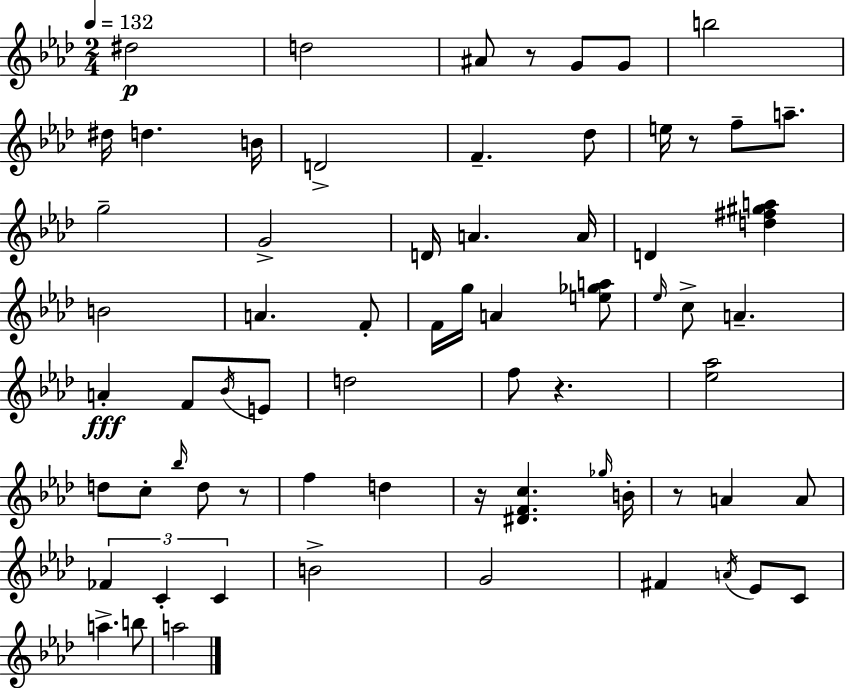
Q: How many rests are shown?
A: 6